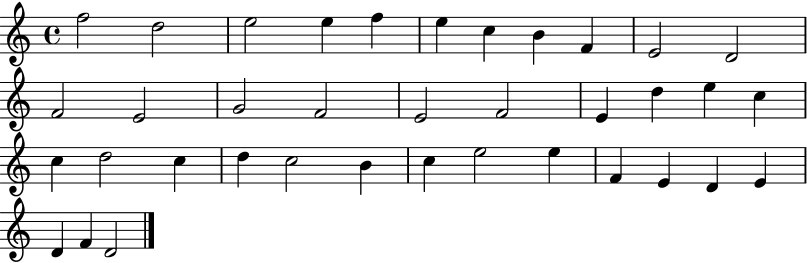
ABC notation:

X:1
T:
M:C
L:1/8
K:C
f4 d4 | e4 e2 f2 | e2 c2 B2 F2 | E4 D4 |
F4 E4 | G4 F4 | E4 F4 | E2 d2 e2 c2 |
c2 d4 c2 | d2 c4 B2 | c2 e4 e2 | F2 E2 D2 E2 |
D2 F2 D4 |]